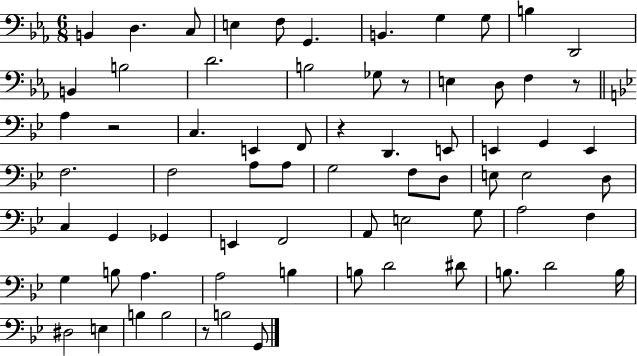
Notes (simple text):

B2/q D3/q. C3/e E3/q F3/e G2/q. B2/q. G3/q G3/e B3/q D2/h B2/q B3/h D4/h. B3/h Gb3/e R/e E3/q D3/e F3/q R/e A3/q R/h C3/q. E2/q F2/e R/q D2/q. E2/e E2/q G2/q E2/q F3/h. F3/h A3/e A3/e G3/h F3/e D3/e E3/e E3/h D3/e C3/q G2/q Gb2/q E2/q F2/h A2/e E3/h G3/e A3/h F3/q G3/q B3/e A3/q. A3/h B3/q B3/e D4/h D#4/e B3/e. D4/h B3/s D#3/h E3/q B3/q B3/h R/e B3/h G2/e